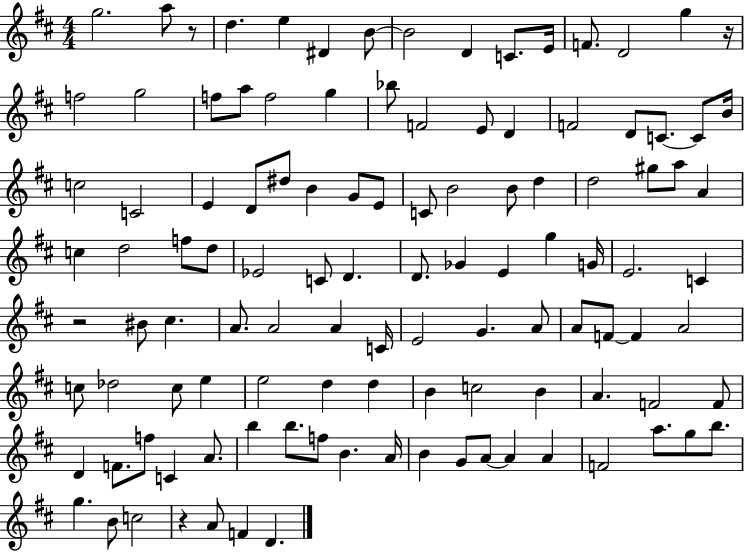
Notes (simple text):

G5/h. A5/e R/e D5/q. E5/q D#4/q B4/e B4/h D4/q C4/e. E4/s F4/e. D4/h G5/q R/s F5/h G5/h F5/e A5/e F5/h G5/q Bb5/e F4/h E4/e D4/q F4/h D4/e C4/e. C4/e B4/s C5/h C4/h E4/q D4/e D#5/e B4/q G4/e E4/e C4/e B4/h B4/e D5/q D5/h G#5/e A5/e A4/q C5/q D5/h F5/e D5/e Eb4/h C4/e D4/q. D4/e. Gb4/q E4/q G5/q G4/s E4/h. C4/q R/h B#4/e C#5/q. A4/e. A4/h A4/q C4/s E4/h G4/q. A4/e A4/e F4/e F4/q A4/h C5/e Db5/h C5/e E5/q E5/h D5/q D5/q B4/q C5/h B4/q A4/q. F4/h F4/e D4/q F4/e. F5/e C4/q A4/e. B5/q B5/e. F5/e B4/q. A4/s B4/q G4/e A4/e A4/q A4/q F4/h A5/e. G5/e B5/e. G5/q. B4/e C5/h R/q A4/e F4/q D4/q.